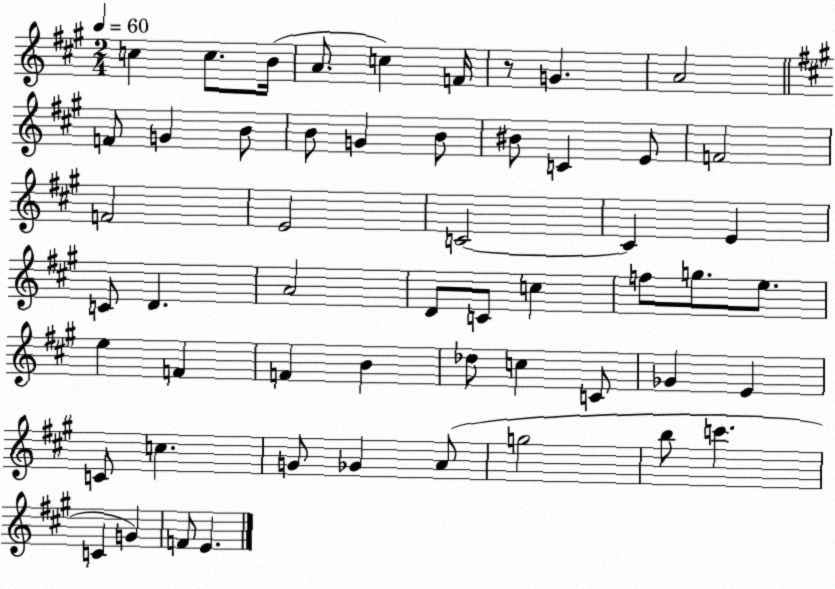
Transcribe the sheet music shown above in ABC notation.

X:1
T:
M:2/4
L:1/8
Q:1/4=60
K:A
=c2 =c3/2 (B/2 | A3/2 =c2) =F/2 | z =G3 | A4 ||
K:A
=F =G2 B | B =G2 B | ^B =C2 E | =F4 |
=F4 | E4 | =C4- | =C2 E2 |
=C D3 | A4 | D =C =c2 | =f =g3/2 e3/2 |
e2 =F2 | =F2 B2 | _d =c2 =C | _G2 E2 |
=C =c3 | =G _G2 (A | =g4 | b =c'3 |
=C2 =G2) | =F E3 |]